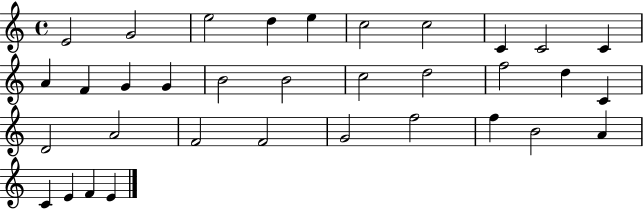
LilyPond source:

{
  \clef treble
  \time 4/4
  \defaultTimeSignature
  \key c \major
  e'2 g'2 | e''2 d''4 e''4 | c''2 c''2 | c'4 c'2 c'4 | \break a'4 f'4 g'4 g'4 | b'2 b'2 | c''2 d''2 | f''2 d''4 c'4 | \break d'2 a'2 | f'2 f'2 | g'2 f''2 | f''4 b'2 a'4 | \break c'4 e'4 f'4 e'4 | \bar "|."
}